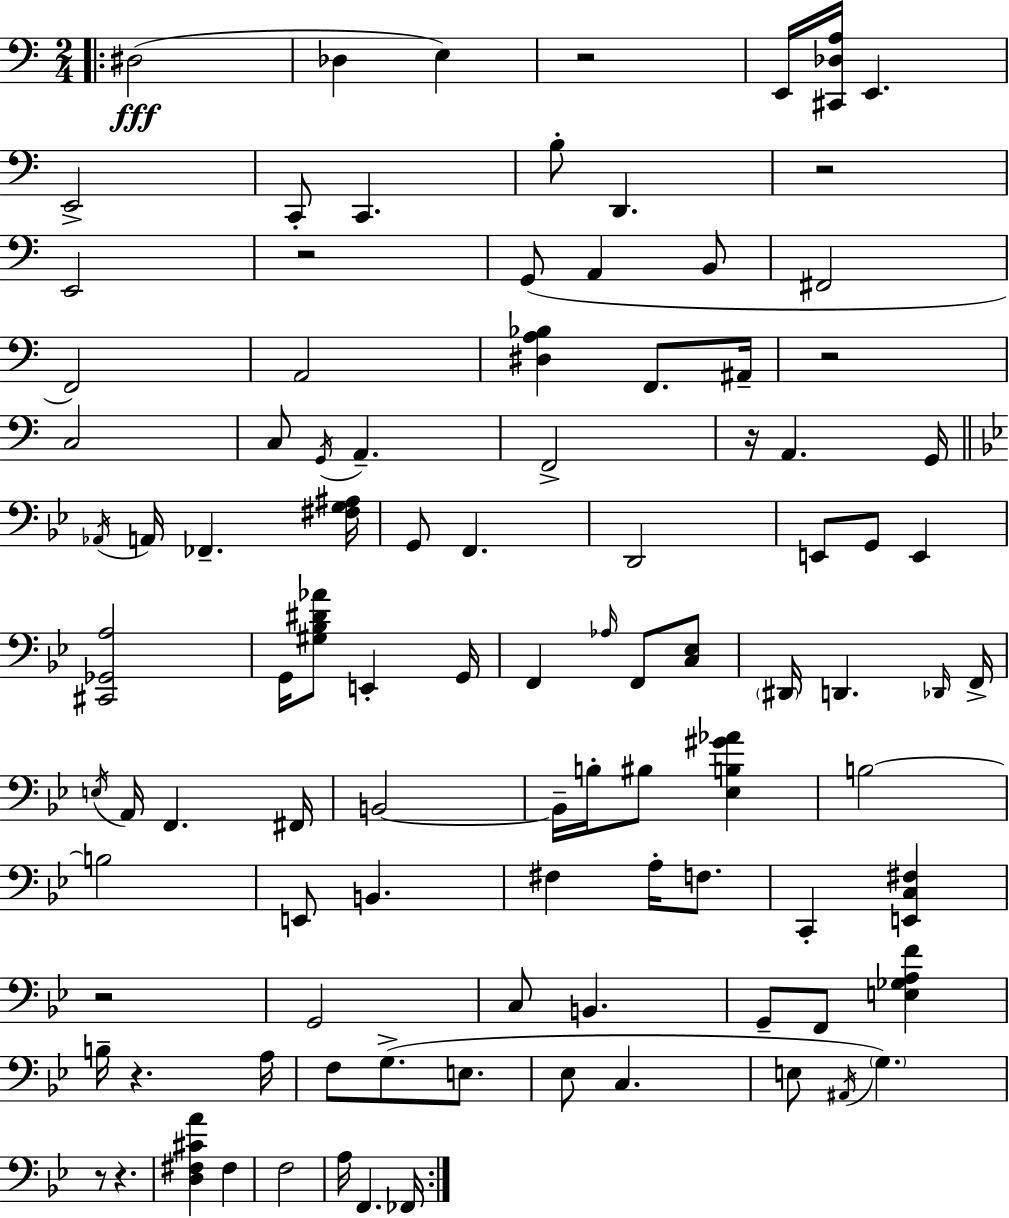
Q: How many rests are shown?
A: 9